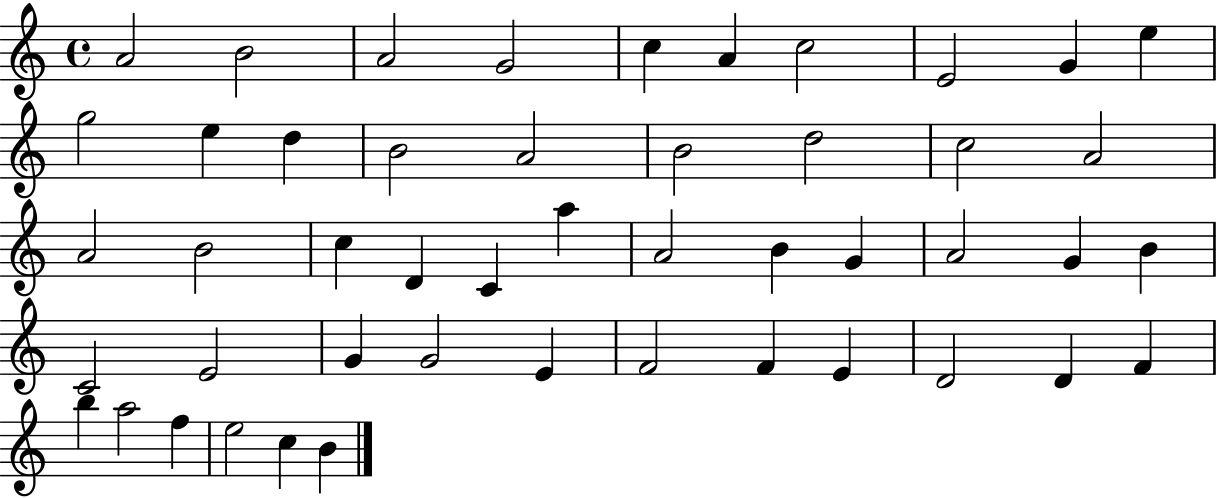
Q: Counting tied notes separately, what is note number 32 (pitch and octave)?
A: C4